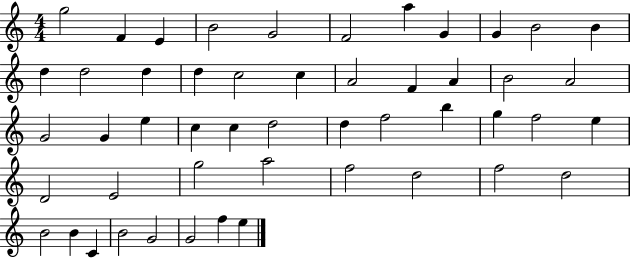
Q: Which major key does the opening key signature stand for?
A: C major